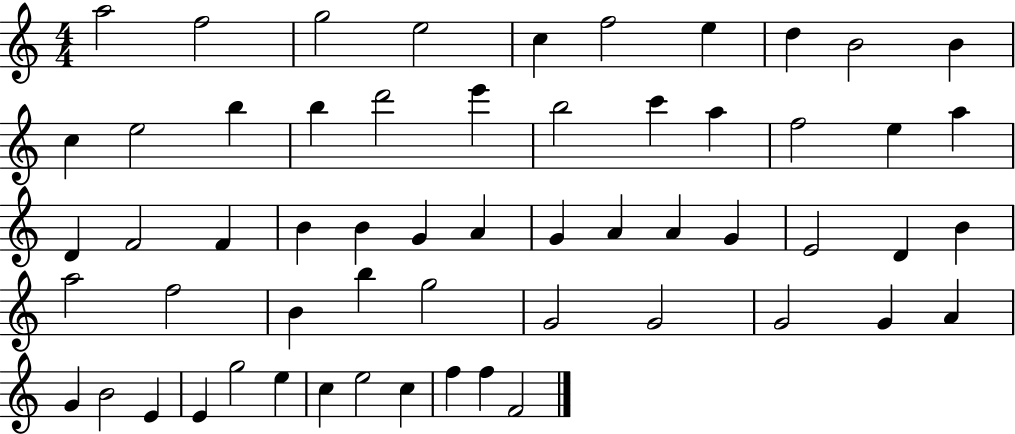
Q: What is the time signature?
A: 4/4